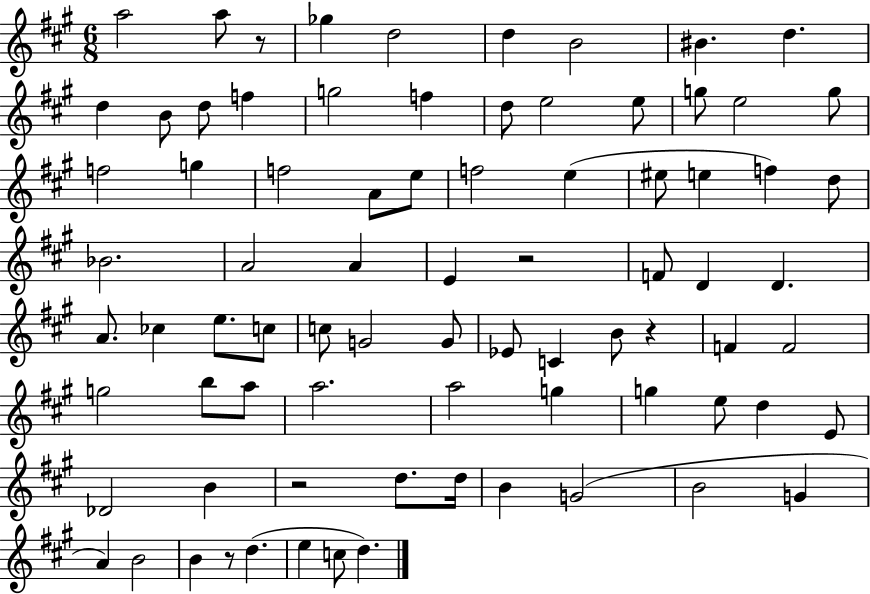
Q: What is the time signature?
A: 6/8